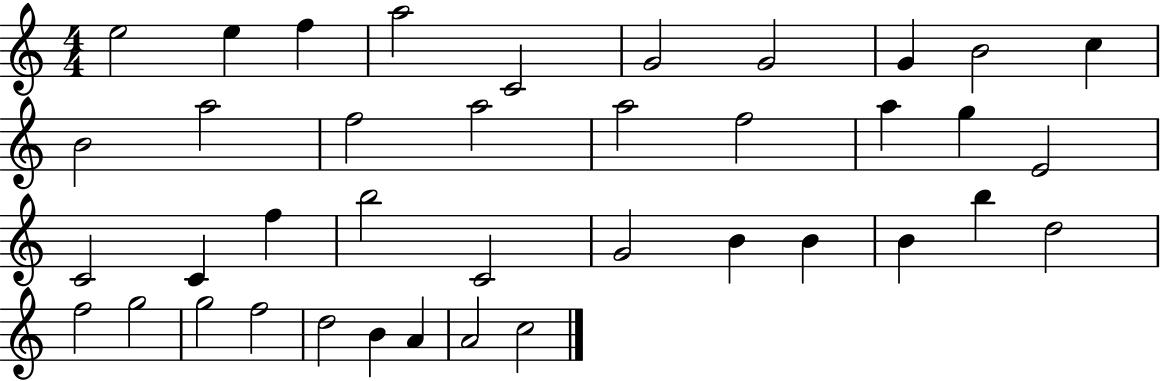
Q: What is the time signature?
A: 4/4